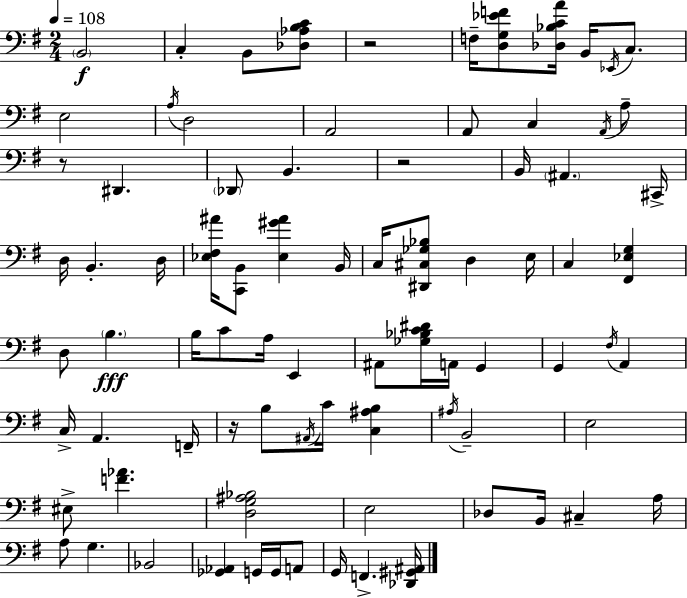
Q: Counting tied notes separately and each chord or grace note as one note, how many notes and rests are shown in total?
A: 82